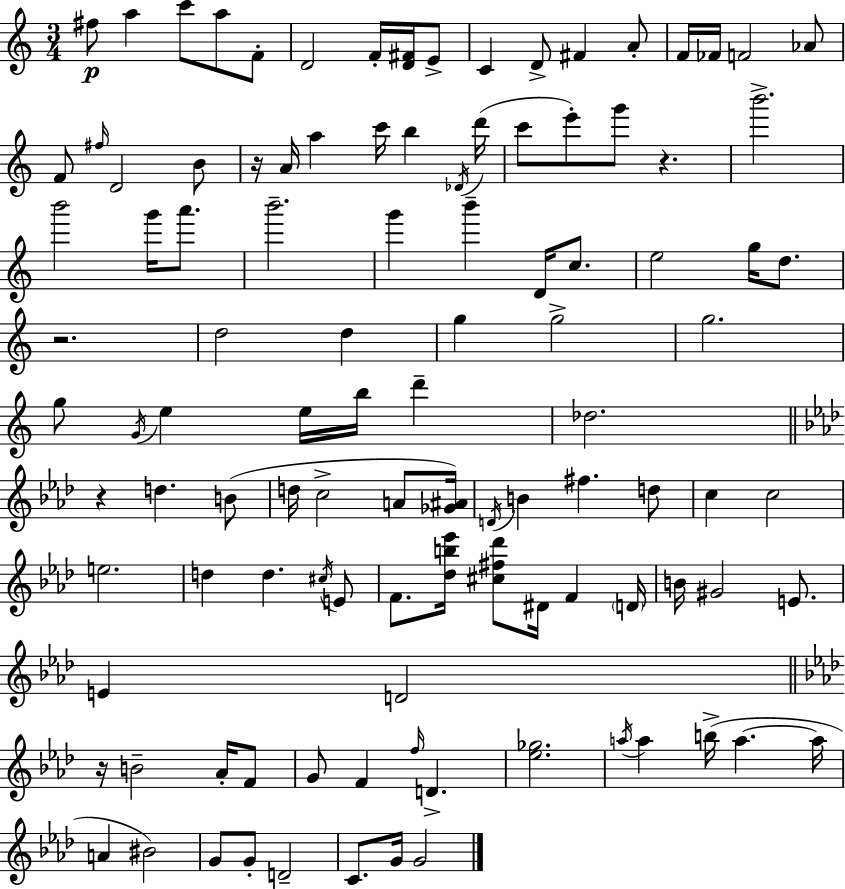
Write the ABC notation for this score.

X:1
T:
M:3/4
L:1/8
K:Am
!p!^f a2 c' a .=F | D4 .F/2 [D^F]/2 !accent!E | C2 !accent!D ^F2 .A | F/2 _F/2 =F4 _A |
F {^f/2} D4 B | z/2 A/2 a2 c'/2 b2 {/_D/2} (=d'/2 | c' .e') g' z3 | !accent!b'6 |
b'4 g'/2 a'3/2 | !tenuto!b'6 | g'2 !tenuto!b'2 D/2 c3/2 | e4 g/2 d3/2 |
z6 | d4 d2 | g2 !accent!g4 | g6 |
g {/G/2} e2 e/2 b/2 !tenuto!d'2 | _d6 ||
K:Fm
z2 =d3 (=B | =d/2 !accent!c4 =A [_G^A]/2) | {/=D/2} =B2 ^f3 =d | c2 c4 |
=e6 | =d2 =d3 {/^c/2} =E | F3/2 [d=be']/2 [^c^fd'] ^D/2 =F2 =D/2 | =B/2 ^G4 =E3/2 |
=E2 =D4 ||
K:Ab
z/2 !tenuto!=B4 .A/2 F | G F2 {f/2} !accent!=D3 | [e_g]6 | {/=a/2} =a2 (!accent!=b/2 =a3- =a/2 |
=A2 ^B4) | G .G !tenuto!=D4 | C3/2 G/2 G4 |]